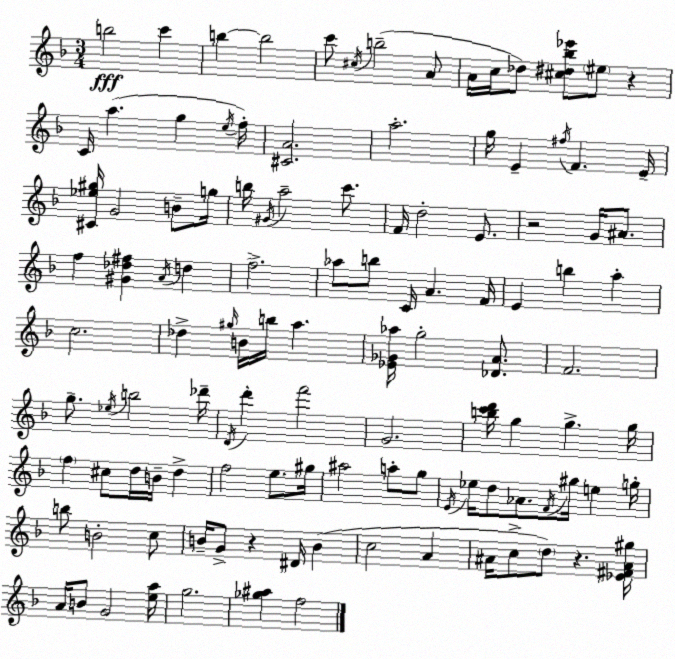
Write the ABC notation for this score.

X:1
T:
M:3/4
L:1/8
K:F
!fff!=b4 c'2 | =b2- =b4 | c' {/^c/2} (!tenuto!=b4 A | A/2 c/2 _d) [^c^db_e'] ^e z2 |
C/2 (a3 g2 {/e/2} .f/2) | [^CA]6 | .a6 | g/2 !tenuto!E2 {/^f/2} =F3 !tenuto!E/2 |
[^C_e^g]/2 =G4 !tenuto!=B =g/2 | =b/2 {/^G/2} !tenuto!a4 c'3/2 | F/2 .d4 E3/2 | z4 G/2 ^A3/2 |
f2 [^G_d^f]2 {/A/2} =d2 | !accent!f6 | _a =b C/2 =A3 F/2 | E2 =b2 .a2 |
c6 | !accent!_d2 {^g/2} =B/2 =b/2 a3 | [_E_G_a]/2 .=g4 [_D=A]3/2 | F6 |
!tenuto!g3/2 {/_e/2} =b4 !tenuto!_d'/2 | {/D/2} .d'2 f'4 | G6 | [=bc'd']/2 g2 !accent!g3 g/2 |
f2 ^c d/2 !tenuto!=B/2 !accent!d2 | f4 e3/2 ^g/2 | ^a4 .=a g | {/E/2} _e/2 d _A3/2 {/F/2} ^g/2 =e2 .=g/2 |
=b .=B4 c | !tenuto!=B/2 !accent!G z2 ^D/2 (=B2 | c4 A2 | ^A/2 !accent!c d) z3 [_E^F^A^g]/2 |
A/2 =B G4 [ea]/2 | g6 | [_g^a]2 f4 |]